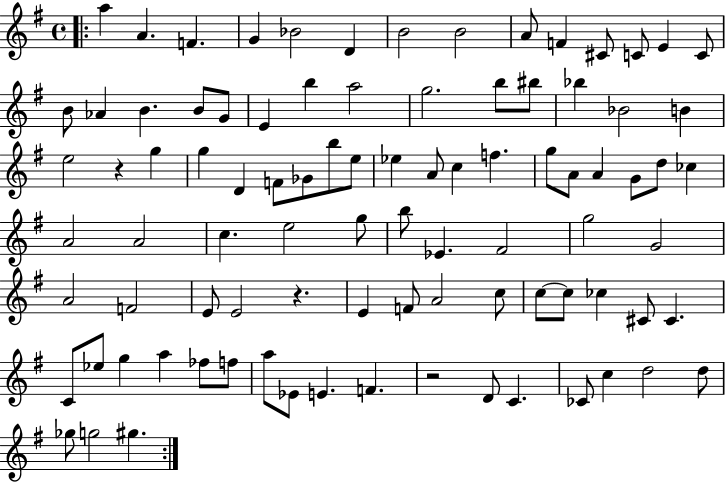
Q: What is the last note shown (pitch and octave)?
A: G#5